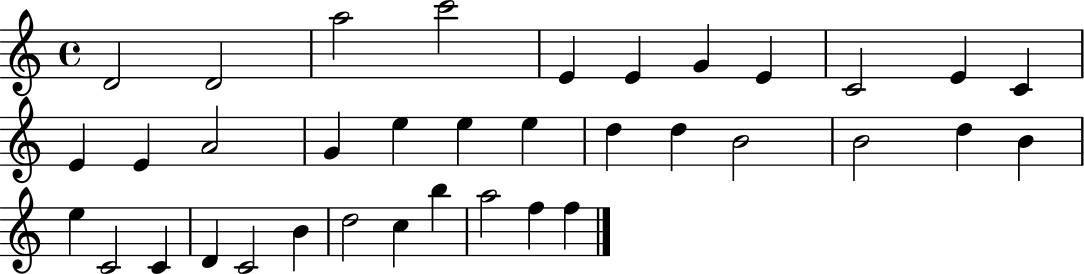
X:1
T:
M:C
L:1/8
K:C
D4 D4 | a4 c'4 | E2 E2 G2 E2 | C4 E2 C2 |
E2 E2 A4 | G2 e2 e2 e2 | d2 d2 B4 | B4 d2 B2 |
e2 C4 C2 | D2 C4 B2 | d4 c2 b2 | a4 f2 f2 |]